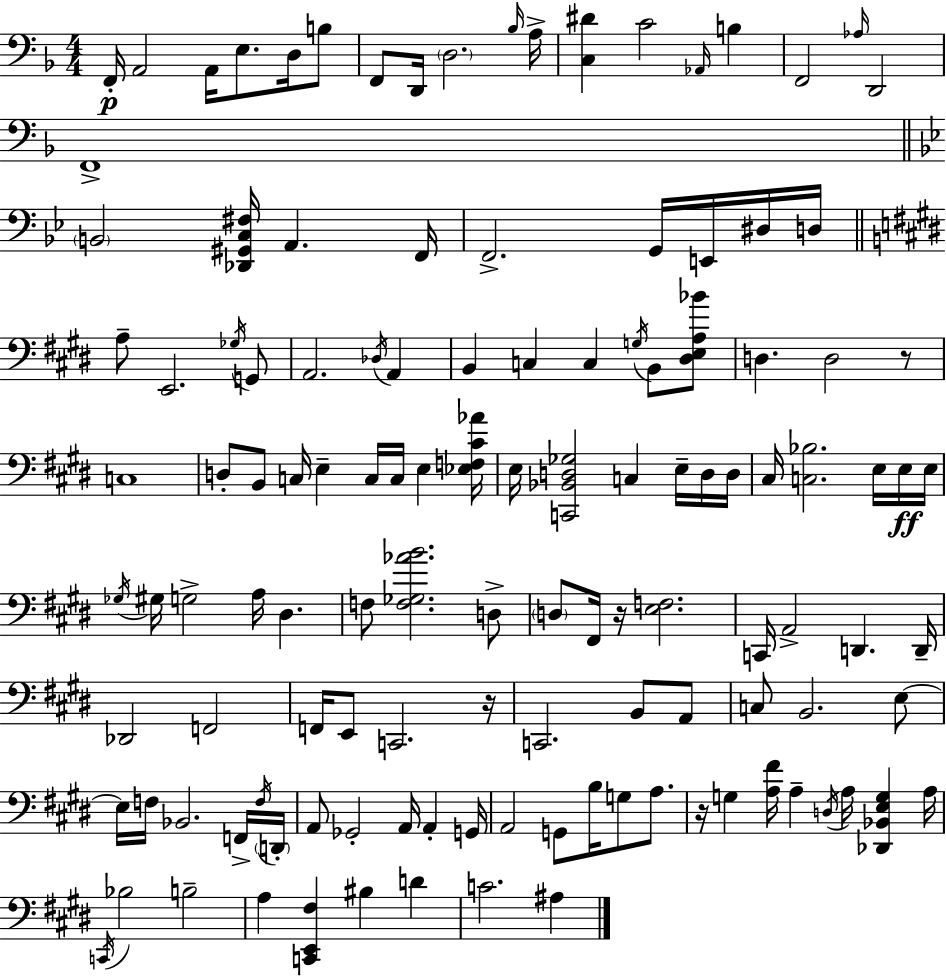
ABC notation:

X:1
T:
M:4/4
L:1/8
K:F clef=bass
!p!.F,,/2 A,,4 A,,/2 E,3/2 D,/2 =B, | F,, D,,/2 D,6 {B,/2} !accent!A,/2 | [C,^D]2 C4 {_A,,/2} =B,2 | F,,4 {_A,/2} D,,4 |
!accent!F,,8 ||
K:Gm clef=bass
=B,,4 [_D,,^G,,C,^F,]/2 A,,3 =F,,/2 | !accent!F,,6 G,,/2 =E,,/2 ^D,/2 =D,/2 ||
K:E clef=bass
!tenuto!A, E,,6 {/_G,/2} =G,, | A,,6 {/_D,/2} A,,2 | B,,2 =C,2 =C,2 {/=G,/2} B,, [D,E,A,_B] | =D,3 =D,4 z |
=C,8 | .=D, B,, =C,/2 !tenuto!E,2 =C,/2 =C,/2 E,2 [_E,=F,^C_A]/2 | E,/2 [=C,,_B,,=D,_G,]4 =C,2 !tenuto!E,/2 =D,/2 =D,/2 | C,/2 [=C,_B,]6 E,/2 !ff!E,/2 E,/2 |
{/_G,/2} ^G,/2 !accent!=G,4 A,/2 D,3 | =F, [=F,_G,_AB]6 !accent!=D, | =D, F,,/2 z/2 [E,=F,]6 | =C,,/2 !accent!A,,4 =D,,3 !tenuto!=D,,/2 |
_D,,4 =F,,4 | =F,,/2 E,, =C,,6 z/2 | =C,,6 B,, A,, | =C, B,,6 E,- |
E,/2 =F,/2 _B,,6 !accent!=F,,/2 {/=F,/2} .=D,,/2 | A,, ._G,,4 A,,/2 .A,,2 =G,,/2 | A,,4 =G,, B,/2 =G, A,3/2 | z/2 =G,2 [A,F]/2 !tenuto!A,2 {/=D,/2} A,/2 [_D,,_B,,E,=G,]2 A,/2 |
{/=C,,/2} _B,4 !tenuto!=B,4 | A,2 [=C,,E,,F,]2 ^B,2 =D2 | =C6 ^A,2 |]